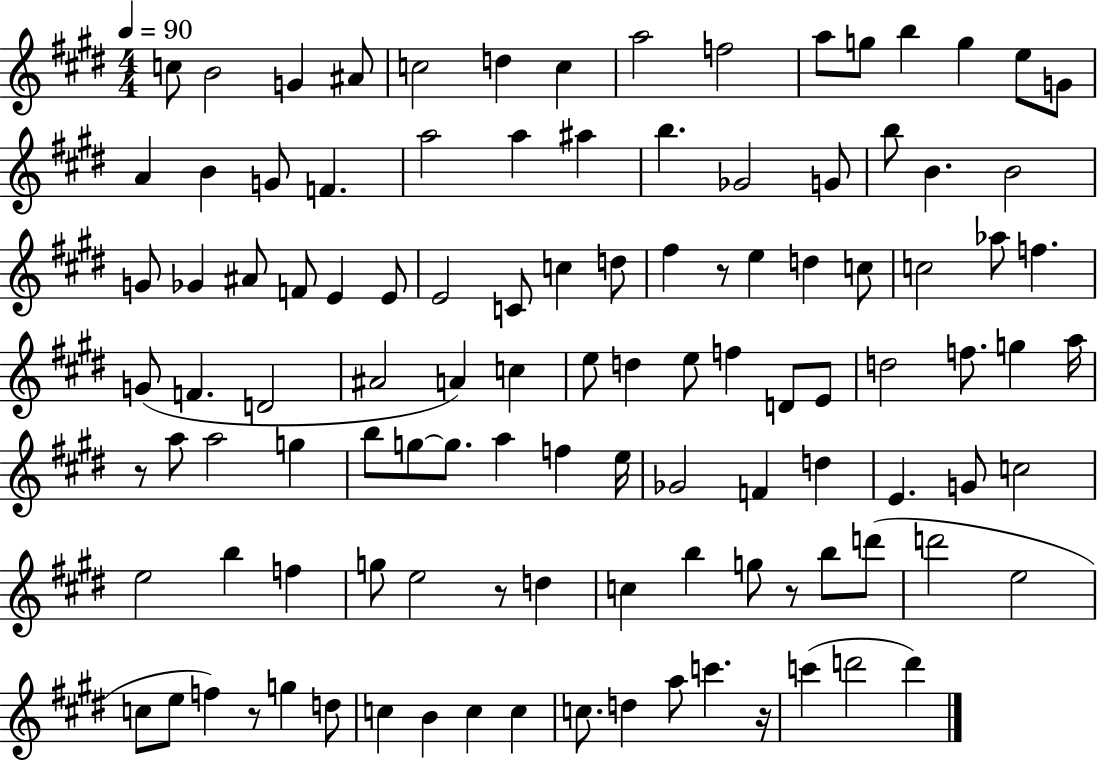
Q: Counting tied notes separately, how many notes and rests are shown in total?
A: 111